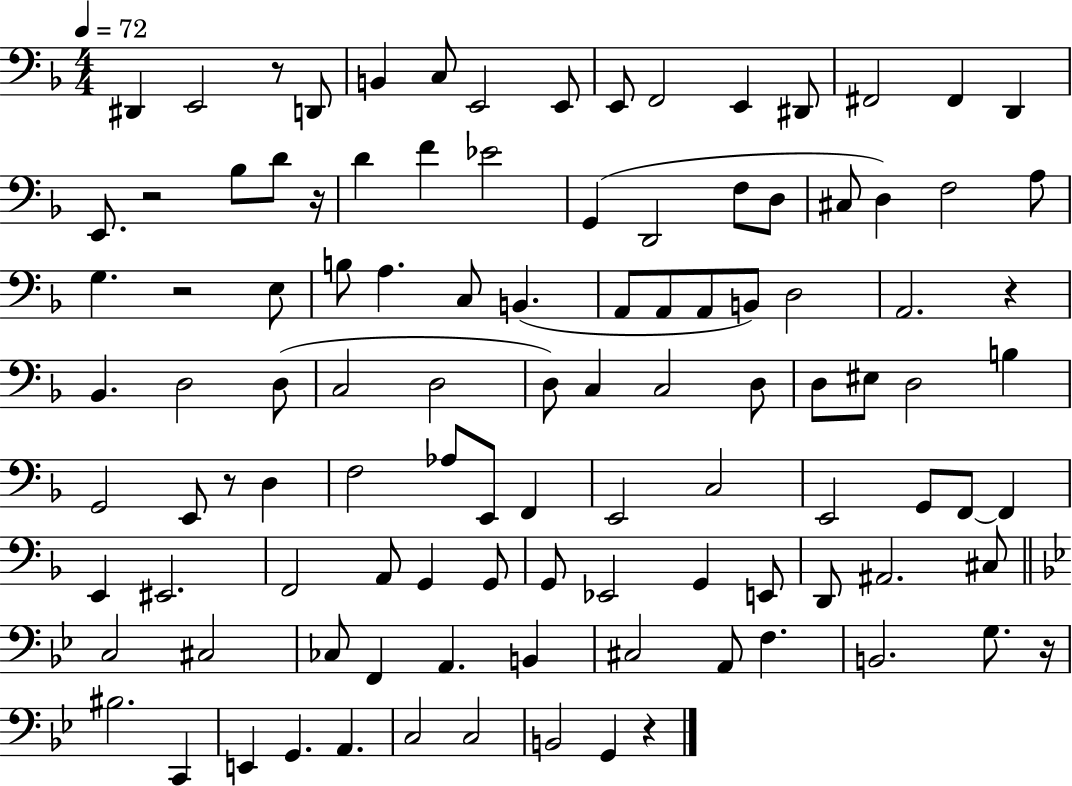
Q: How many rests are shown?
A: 8